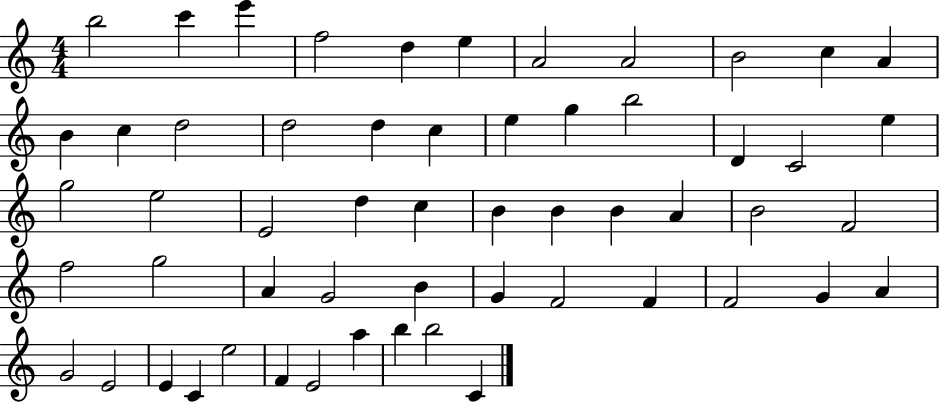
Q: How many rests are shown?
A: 0